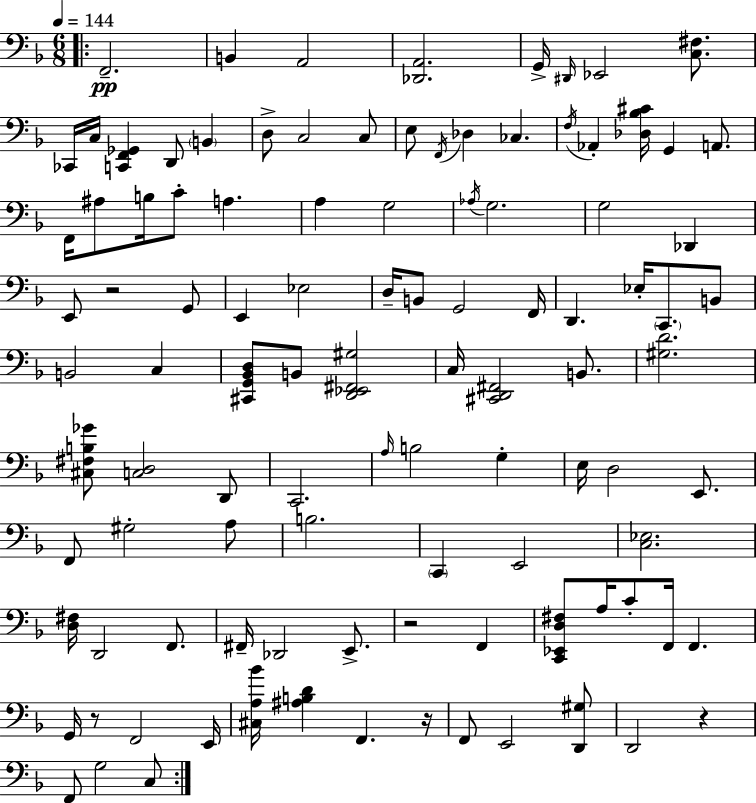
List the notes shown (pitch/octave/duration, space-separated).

F2/h. B2/q A2/h [Db2,A2]/h. G2/s {D#2/s} Eb2/h [C3,F#3]/e. Cb2/s C3/s [C2,F2,Gb2]/q D2/e B2/q D3/e C3/h C3/e E3/e {F2/s} Db3/q Cb3/q. {F3/s} Ab2/q [Db3,Bb3,C#4]/s G2/q A2/e. F2/s A#3/e B3/s C4/e A3/q. A3/q G3/h {Ab3/s} G3/h. G3/h Db2/q E2/e R/h G2/e E2/q Eb3/h D3/s B2/e G2/h F2/s D2/q. Eb3/s C2/e. B2/e B2/h C3/q [C#2,G2,Bb2,D3]/e B2/e [D2,Eb2,F#2,G#3]/h C3/s [C#2,D2,F#2]/h B2/e. [G#3,D4]/h. [C#3,F#3,B3,Gb4]/e [C3,D3]/h D2/e C2/h. {A3/s} B3/h G3/q E3/s D3/h E2/e. F2/e G#3/h A3/e B3/h. C2/q E2/h [C3,Eb3]/h. [D3,F#3]/s D2/h F2/e. F#2/s Db2/h E2/e. R/h F2/q [C2,Eb2,D3,F#3]/e A3/s C4/e F2/s F2/q. G2/s R/e F2/h E2/s [C#3,A3,Bb4]/s [A#3,B3,D4]/q F2/q. R/s F2/e E2/h [D2,G#3]/e D2/h R/q F2/e G3/h C3/e